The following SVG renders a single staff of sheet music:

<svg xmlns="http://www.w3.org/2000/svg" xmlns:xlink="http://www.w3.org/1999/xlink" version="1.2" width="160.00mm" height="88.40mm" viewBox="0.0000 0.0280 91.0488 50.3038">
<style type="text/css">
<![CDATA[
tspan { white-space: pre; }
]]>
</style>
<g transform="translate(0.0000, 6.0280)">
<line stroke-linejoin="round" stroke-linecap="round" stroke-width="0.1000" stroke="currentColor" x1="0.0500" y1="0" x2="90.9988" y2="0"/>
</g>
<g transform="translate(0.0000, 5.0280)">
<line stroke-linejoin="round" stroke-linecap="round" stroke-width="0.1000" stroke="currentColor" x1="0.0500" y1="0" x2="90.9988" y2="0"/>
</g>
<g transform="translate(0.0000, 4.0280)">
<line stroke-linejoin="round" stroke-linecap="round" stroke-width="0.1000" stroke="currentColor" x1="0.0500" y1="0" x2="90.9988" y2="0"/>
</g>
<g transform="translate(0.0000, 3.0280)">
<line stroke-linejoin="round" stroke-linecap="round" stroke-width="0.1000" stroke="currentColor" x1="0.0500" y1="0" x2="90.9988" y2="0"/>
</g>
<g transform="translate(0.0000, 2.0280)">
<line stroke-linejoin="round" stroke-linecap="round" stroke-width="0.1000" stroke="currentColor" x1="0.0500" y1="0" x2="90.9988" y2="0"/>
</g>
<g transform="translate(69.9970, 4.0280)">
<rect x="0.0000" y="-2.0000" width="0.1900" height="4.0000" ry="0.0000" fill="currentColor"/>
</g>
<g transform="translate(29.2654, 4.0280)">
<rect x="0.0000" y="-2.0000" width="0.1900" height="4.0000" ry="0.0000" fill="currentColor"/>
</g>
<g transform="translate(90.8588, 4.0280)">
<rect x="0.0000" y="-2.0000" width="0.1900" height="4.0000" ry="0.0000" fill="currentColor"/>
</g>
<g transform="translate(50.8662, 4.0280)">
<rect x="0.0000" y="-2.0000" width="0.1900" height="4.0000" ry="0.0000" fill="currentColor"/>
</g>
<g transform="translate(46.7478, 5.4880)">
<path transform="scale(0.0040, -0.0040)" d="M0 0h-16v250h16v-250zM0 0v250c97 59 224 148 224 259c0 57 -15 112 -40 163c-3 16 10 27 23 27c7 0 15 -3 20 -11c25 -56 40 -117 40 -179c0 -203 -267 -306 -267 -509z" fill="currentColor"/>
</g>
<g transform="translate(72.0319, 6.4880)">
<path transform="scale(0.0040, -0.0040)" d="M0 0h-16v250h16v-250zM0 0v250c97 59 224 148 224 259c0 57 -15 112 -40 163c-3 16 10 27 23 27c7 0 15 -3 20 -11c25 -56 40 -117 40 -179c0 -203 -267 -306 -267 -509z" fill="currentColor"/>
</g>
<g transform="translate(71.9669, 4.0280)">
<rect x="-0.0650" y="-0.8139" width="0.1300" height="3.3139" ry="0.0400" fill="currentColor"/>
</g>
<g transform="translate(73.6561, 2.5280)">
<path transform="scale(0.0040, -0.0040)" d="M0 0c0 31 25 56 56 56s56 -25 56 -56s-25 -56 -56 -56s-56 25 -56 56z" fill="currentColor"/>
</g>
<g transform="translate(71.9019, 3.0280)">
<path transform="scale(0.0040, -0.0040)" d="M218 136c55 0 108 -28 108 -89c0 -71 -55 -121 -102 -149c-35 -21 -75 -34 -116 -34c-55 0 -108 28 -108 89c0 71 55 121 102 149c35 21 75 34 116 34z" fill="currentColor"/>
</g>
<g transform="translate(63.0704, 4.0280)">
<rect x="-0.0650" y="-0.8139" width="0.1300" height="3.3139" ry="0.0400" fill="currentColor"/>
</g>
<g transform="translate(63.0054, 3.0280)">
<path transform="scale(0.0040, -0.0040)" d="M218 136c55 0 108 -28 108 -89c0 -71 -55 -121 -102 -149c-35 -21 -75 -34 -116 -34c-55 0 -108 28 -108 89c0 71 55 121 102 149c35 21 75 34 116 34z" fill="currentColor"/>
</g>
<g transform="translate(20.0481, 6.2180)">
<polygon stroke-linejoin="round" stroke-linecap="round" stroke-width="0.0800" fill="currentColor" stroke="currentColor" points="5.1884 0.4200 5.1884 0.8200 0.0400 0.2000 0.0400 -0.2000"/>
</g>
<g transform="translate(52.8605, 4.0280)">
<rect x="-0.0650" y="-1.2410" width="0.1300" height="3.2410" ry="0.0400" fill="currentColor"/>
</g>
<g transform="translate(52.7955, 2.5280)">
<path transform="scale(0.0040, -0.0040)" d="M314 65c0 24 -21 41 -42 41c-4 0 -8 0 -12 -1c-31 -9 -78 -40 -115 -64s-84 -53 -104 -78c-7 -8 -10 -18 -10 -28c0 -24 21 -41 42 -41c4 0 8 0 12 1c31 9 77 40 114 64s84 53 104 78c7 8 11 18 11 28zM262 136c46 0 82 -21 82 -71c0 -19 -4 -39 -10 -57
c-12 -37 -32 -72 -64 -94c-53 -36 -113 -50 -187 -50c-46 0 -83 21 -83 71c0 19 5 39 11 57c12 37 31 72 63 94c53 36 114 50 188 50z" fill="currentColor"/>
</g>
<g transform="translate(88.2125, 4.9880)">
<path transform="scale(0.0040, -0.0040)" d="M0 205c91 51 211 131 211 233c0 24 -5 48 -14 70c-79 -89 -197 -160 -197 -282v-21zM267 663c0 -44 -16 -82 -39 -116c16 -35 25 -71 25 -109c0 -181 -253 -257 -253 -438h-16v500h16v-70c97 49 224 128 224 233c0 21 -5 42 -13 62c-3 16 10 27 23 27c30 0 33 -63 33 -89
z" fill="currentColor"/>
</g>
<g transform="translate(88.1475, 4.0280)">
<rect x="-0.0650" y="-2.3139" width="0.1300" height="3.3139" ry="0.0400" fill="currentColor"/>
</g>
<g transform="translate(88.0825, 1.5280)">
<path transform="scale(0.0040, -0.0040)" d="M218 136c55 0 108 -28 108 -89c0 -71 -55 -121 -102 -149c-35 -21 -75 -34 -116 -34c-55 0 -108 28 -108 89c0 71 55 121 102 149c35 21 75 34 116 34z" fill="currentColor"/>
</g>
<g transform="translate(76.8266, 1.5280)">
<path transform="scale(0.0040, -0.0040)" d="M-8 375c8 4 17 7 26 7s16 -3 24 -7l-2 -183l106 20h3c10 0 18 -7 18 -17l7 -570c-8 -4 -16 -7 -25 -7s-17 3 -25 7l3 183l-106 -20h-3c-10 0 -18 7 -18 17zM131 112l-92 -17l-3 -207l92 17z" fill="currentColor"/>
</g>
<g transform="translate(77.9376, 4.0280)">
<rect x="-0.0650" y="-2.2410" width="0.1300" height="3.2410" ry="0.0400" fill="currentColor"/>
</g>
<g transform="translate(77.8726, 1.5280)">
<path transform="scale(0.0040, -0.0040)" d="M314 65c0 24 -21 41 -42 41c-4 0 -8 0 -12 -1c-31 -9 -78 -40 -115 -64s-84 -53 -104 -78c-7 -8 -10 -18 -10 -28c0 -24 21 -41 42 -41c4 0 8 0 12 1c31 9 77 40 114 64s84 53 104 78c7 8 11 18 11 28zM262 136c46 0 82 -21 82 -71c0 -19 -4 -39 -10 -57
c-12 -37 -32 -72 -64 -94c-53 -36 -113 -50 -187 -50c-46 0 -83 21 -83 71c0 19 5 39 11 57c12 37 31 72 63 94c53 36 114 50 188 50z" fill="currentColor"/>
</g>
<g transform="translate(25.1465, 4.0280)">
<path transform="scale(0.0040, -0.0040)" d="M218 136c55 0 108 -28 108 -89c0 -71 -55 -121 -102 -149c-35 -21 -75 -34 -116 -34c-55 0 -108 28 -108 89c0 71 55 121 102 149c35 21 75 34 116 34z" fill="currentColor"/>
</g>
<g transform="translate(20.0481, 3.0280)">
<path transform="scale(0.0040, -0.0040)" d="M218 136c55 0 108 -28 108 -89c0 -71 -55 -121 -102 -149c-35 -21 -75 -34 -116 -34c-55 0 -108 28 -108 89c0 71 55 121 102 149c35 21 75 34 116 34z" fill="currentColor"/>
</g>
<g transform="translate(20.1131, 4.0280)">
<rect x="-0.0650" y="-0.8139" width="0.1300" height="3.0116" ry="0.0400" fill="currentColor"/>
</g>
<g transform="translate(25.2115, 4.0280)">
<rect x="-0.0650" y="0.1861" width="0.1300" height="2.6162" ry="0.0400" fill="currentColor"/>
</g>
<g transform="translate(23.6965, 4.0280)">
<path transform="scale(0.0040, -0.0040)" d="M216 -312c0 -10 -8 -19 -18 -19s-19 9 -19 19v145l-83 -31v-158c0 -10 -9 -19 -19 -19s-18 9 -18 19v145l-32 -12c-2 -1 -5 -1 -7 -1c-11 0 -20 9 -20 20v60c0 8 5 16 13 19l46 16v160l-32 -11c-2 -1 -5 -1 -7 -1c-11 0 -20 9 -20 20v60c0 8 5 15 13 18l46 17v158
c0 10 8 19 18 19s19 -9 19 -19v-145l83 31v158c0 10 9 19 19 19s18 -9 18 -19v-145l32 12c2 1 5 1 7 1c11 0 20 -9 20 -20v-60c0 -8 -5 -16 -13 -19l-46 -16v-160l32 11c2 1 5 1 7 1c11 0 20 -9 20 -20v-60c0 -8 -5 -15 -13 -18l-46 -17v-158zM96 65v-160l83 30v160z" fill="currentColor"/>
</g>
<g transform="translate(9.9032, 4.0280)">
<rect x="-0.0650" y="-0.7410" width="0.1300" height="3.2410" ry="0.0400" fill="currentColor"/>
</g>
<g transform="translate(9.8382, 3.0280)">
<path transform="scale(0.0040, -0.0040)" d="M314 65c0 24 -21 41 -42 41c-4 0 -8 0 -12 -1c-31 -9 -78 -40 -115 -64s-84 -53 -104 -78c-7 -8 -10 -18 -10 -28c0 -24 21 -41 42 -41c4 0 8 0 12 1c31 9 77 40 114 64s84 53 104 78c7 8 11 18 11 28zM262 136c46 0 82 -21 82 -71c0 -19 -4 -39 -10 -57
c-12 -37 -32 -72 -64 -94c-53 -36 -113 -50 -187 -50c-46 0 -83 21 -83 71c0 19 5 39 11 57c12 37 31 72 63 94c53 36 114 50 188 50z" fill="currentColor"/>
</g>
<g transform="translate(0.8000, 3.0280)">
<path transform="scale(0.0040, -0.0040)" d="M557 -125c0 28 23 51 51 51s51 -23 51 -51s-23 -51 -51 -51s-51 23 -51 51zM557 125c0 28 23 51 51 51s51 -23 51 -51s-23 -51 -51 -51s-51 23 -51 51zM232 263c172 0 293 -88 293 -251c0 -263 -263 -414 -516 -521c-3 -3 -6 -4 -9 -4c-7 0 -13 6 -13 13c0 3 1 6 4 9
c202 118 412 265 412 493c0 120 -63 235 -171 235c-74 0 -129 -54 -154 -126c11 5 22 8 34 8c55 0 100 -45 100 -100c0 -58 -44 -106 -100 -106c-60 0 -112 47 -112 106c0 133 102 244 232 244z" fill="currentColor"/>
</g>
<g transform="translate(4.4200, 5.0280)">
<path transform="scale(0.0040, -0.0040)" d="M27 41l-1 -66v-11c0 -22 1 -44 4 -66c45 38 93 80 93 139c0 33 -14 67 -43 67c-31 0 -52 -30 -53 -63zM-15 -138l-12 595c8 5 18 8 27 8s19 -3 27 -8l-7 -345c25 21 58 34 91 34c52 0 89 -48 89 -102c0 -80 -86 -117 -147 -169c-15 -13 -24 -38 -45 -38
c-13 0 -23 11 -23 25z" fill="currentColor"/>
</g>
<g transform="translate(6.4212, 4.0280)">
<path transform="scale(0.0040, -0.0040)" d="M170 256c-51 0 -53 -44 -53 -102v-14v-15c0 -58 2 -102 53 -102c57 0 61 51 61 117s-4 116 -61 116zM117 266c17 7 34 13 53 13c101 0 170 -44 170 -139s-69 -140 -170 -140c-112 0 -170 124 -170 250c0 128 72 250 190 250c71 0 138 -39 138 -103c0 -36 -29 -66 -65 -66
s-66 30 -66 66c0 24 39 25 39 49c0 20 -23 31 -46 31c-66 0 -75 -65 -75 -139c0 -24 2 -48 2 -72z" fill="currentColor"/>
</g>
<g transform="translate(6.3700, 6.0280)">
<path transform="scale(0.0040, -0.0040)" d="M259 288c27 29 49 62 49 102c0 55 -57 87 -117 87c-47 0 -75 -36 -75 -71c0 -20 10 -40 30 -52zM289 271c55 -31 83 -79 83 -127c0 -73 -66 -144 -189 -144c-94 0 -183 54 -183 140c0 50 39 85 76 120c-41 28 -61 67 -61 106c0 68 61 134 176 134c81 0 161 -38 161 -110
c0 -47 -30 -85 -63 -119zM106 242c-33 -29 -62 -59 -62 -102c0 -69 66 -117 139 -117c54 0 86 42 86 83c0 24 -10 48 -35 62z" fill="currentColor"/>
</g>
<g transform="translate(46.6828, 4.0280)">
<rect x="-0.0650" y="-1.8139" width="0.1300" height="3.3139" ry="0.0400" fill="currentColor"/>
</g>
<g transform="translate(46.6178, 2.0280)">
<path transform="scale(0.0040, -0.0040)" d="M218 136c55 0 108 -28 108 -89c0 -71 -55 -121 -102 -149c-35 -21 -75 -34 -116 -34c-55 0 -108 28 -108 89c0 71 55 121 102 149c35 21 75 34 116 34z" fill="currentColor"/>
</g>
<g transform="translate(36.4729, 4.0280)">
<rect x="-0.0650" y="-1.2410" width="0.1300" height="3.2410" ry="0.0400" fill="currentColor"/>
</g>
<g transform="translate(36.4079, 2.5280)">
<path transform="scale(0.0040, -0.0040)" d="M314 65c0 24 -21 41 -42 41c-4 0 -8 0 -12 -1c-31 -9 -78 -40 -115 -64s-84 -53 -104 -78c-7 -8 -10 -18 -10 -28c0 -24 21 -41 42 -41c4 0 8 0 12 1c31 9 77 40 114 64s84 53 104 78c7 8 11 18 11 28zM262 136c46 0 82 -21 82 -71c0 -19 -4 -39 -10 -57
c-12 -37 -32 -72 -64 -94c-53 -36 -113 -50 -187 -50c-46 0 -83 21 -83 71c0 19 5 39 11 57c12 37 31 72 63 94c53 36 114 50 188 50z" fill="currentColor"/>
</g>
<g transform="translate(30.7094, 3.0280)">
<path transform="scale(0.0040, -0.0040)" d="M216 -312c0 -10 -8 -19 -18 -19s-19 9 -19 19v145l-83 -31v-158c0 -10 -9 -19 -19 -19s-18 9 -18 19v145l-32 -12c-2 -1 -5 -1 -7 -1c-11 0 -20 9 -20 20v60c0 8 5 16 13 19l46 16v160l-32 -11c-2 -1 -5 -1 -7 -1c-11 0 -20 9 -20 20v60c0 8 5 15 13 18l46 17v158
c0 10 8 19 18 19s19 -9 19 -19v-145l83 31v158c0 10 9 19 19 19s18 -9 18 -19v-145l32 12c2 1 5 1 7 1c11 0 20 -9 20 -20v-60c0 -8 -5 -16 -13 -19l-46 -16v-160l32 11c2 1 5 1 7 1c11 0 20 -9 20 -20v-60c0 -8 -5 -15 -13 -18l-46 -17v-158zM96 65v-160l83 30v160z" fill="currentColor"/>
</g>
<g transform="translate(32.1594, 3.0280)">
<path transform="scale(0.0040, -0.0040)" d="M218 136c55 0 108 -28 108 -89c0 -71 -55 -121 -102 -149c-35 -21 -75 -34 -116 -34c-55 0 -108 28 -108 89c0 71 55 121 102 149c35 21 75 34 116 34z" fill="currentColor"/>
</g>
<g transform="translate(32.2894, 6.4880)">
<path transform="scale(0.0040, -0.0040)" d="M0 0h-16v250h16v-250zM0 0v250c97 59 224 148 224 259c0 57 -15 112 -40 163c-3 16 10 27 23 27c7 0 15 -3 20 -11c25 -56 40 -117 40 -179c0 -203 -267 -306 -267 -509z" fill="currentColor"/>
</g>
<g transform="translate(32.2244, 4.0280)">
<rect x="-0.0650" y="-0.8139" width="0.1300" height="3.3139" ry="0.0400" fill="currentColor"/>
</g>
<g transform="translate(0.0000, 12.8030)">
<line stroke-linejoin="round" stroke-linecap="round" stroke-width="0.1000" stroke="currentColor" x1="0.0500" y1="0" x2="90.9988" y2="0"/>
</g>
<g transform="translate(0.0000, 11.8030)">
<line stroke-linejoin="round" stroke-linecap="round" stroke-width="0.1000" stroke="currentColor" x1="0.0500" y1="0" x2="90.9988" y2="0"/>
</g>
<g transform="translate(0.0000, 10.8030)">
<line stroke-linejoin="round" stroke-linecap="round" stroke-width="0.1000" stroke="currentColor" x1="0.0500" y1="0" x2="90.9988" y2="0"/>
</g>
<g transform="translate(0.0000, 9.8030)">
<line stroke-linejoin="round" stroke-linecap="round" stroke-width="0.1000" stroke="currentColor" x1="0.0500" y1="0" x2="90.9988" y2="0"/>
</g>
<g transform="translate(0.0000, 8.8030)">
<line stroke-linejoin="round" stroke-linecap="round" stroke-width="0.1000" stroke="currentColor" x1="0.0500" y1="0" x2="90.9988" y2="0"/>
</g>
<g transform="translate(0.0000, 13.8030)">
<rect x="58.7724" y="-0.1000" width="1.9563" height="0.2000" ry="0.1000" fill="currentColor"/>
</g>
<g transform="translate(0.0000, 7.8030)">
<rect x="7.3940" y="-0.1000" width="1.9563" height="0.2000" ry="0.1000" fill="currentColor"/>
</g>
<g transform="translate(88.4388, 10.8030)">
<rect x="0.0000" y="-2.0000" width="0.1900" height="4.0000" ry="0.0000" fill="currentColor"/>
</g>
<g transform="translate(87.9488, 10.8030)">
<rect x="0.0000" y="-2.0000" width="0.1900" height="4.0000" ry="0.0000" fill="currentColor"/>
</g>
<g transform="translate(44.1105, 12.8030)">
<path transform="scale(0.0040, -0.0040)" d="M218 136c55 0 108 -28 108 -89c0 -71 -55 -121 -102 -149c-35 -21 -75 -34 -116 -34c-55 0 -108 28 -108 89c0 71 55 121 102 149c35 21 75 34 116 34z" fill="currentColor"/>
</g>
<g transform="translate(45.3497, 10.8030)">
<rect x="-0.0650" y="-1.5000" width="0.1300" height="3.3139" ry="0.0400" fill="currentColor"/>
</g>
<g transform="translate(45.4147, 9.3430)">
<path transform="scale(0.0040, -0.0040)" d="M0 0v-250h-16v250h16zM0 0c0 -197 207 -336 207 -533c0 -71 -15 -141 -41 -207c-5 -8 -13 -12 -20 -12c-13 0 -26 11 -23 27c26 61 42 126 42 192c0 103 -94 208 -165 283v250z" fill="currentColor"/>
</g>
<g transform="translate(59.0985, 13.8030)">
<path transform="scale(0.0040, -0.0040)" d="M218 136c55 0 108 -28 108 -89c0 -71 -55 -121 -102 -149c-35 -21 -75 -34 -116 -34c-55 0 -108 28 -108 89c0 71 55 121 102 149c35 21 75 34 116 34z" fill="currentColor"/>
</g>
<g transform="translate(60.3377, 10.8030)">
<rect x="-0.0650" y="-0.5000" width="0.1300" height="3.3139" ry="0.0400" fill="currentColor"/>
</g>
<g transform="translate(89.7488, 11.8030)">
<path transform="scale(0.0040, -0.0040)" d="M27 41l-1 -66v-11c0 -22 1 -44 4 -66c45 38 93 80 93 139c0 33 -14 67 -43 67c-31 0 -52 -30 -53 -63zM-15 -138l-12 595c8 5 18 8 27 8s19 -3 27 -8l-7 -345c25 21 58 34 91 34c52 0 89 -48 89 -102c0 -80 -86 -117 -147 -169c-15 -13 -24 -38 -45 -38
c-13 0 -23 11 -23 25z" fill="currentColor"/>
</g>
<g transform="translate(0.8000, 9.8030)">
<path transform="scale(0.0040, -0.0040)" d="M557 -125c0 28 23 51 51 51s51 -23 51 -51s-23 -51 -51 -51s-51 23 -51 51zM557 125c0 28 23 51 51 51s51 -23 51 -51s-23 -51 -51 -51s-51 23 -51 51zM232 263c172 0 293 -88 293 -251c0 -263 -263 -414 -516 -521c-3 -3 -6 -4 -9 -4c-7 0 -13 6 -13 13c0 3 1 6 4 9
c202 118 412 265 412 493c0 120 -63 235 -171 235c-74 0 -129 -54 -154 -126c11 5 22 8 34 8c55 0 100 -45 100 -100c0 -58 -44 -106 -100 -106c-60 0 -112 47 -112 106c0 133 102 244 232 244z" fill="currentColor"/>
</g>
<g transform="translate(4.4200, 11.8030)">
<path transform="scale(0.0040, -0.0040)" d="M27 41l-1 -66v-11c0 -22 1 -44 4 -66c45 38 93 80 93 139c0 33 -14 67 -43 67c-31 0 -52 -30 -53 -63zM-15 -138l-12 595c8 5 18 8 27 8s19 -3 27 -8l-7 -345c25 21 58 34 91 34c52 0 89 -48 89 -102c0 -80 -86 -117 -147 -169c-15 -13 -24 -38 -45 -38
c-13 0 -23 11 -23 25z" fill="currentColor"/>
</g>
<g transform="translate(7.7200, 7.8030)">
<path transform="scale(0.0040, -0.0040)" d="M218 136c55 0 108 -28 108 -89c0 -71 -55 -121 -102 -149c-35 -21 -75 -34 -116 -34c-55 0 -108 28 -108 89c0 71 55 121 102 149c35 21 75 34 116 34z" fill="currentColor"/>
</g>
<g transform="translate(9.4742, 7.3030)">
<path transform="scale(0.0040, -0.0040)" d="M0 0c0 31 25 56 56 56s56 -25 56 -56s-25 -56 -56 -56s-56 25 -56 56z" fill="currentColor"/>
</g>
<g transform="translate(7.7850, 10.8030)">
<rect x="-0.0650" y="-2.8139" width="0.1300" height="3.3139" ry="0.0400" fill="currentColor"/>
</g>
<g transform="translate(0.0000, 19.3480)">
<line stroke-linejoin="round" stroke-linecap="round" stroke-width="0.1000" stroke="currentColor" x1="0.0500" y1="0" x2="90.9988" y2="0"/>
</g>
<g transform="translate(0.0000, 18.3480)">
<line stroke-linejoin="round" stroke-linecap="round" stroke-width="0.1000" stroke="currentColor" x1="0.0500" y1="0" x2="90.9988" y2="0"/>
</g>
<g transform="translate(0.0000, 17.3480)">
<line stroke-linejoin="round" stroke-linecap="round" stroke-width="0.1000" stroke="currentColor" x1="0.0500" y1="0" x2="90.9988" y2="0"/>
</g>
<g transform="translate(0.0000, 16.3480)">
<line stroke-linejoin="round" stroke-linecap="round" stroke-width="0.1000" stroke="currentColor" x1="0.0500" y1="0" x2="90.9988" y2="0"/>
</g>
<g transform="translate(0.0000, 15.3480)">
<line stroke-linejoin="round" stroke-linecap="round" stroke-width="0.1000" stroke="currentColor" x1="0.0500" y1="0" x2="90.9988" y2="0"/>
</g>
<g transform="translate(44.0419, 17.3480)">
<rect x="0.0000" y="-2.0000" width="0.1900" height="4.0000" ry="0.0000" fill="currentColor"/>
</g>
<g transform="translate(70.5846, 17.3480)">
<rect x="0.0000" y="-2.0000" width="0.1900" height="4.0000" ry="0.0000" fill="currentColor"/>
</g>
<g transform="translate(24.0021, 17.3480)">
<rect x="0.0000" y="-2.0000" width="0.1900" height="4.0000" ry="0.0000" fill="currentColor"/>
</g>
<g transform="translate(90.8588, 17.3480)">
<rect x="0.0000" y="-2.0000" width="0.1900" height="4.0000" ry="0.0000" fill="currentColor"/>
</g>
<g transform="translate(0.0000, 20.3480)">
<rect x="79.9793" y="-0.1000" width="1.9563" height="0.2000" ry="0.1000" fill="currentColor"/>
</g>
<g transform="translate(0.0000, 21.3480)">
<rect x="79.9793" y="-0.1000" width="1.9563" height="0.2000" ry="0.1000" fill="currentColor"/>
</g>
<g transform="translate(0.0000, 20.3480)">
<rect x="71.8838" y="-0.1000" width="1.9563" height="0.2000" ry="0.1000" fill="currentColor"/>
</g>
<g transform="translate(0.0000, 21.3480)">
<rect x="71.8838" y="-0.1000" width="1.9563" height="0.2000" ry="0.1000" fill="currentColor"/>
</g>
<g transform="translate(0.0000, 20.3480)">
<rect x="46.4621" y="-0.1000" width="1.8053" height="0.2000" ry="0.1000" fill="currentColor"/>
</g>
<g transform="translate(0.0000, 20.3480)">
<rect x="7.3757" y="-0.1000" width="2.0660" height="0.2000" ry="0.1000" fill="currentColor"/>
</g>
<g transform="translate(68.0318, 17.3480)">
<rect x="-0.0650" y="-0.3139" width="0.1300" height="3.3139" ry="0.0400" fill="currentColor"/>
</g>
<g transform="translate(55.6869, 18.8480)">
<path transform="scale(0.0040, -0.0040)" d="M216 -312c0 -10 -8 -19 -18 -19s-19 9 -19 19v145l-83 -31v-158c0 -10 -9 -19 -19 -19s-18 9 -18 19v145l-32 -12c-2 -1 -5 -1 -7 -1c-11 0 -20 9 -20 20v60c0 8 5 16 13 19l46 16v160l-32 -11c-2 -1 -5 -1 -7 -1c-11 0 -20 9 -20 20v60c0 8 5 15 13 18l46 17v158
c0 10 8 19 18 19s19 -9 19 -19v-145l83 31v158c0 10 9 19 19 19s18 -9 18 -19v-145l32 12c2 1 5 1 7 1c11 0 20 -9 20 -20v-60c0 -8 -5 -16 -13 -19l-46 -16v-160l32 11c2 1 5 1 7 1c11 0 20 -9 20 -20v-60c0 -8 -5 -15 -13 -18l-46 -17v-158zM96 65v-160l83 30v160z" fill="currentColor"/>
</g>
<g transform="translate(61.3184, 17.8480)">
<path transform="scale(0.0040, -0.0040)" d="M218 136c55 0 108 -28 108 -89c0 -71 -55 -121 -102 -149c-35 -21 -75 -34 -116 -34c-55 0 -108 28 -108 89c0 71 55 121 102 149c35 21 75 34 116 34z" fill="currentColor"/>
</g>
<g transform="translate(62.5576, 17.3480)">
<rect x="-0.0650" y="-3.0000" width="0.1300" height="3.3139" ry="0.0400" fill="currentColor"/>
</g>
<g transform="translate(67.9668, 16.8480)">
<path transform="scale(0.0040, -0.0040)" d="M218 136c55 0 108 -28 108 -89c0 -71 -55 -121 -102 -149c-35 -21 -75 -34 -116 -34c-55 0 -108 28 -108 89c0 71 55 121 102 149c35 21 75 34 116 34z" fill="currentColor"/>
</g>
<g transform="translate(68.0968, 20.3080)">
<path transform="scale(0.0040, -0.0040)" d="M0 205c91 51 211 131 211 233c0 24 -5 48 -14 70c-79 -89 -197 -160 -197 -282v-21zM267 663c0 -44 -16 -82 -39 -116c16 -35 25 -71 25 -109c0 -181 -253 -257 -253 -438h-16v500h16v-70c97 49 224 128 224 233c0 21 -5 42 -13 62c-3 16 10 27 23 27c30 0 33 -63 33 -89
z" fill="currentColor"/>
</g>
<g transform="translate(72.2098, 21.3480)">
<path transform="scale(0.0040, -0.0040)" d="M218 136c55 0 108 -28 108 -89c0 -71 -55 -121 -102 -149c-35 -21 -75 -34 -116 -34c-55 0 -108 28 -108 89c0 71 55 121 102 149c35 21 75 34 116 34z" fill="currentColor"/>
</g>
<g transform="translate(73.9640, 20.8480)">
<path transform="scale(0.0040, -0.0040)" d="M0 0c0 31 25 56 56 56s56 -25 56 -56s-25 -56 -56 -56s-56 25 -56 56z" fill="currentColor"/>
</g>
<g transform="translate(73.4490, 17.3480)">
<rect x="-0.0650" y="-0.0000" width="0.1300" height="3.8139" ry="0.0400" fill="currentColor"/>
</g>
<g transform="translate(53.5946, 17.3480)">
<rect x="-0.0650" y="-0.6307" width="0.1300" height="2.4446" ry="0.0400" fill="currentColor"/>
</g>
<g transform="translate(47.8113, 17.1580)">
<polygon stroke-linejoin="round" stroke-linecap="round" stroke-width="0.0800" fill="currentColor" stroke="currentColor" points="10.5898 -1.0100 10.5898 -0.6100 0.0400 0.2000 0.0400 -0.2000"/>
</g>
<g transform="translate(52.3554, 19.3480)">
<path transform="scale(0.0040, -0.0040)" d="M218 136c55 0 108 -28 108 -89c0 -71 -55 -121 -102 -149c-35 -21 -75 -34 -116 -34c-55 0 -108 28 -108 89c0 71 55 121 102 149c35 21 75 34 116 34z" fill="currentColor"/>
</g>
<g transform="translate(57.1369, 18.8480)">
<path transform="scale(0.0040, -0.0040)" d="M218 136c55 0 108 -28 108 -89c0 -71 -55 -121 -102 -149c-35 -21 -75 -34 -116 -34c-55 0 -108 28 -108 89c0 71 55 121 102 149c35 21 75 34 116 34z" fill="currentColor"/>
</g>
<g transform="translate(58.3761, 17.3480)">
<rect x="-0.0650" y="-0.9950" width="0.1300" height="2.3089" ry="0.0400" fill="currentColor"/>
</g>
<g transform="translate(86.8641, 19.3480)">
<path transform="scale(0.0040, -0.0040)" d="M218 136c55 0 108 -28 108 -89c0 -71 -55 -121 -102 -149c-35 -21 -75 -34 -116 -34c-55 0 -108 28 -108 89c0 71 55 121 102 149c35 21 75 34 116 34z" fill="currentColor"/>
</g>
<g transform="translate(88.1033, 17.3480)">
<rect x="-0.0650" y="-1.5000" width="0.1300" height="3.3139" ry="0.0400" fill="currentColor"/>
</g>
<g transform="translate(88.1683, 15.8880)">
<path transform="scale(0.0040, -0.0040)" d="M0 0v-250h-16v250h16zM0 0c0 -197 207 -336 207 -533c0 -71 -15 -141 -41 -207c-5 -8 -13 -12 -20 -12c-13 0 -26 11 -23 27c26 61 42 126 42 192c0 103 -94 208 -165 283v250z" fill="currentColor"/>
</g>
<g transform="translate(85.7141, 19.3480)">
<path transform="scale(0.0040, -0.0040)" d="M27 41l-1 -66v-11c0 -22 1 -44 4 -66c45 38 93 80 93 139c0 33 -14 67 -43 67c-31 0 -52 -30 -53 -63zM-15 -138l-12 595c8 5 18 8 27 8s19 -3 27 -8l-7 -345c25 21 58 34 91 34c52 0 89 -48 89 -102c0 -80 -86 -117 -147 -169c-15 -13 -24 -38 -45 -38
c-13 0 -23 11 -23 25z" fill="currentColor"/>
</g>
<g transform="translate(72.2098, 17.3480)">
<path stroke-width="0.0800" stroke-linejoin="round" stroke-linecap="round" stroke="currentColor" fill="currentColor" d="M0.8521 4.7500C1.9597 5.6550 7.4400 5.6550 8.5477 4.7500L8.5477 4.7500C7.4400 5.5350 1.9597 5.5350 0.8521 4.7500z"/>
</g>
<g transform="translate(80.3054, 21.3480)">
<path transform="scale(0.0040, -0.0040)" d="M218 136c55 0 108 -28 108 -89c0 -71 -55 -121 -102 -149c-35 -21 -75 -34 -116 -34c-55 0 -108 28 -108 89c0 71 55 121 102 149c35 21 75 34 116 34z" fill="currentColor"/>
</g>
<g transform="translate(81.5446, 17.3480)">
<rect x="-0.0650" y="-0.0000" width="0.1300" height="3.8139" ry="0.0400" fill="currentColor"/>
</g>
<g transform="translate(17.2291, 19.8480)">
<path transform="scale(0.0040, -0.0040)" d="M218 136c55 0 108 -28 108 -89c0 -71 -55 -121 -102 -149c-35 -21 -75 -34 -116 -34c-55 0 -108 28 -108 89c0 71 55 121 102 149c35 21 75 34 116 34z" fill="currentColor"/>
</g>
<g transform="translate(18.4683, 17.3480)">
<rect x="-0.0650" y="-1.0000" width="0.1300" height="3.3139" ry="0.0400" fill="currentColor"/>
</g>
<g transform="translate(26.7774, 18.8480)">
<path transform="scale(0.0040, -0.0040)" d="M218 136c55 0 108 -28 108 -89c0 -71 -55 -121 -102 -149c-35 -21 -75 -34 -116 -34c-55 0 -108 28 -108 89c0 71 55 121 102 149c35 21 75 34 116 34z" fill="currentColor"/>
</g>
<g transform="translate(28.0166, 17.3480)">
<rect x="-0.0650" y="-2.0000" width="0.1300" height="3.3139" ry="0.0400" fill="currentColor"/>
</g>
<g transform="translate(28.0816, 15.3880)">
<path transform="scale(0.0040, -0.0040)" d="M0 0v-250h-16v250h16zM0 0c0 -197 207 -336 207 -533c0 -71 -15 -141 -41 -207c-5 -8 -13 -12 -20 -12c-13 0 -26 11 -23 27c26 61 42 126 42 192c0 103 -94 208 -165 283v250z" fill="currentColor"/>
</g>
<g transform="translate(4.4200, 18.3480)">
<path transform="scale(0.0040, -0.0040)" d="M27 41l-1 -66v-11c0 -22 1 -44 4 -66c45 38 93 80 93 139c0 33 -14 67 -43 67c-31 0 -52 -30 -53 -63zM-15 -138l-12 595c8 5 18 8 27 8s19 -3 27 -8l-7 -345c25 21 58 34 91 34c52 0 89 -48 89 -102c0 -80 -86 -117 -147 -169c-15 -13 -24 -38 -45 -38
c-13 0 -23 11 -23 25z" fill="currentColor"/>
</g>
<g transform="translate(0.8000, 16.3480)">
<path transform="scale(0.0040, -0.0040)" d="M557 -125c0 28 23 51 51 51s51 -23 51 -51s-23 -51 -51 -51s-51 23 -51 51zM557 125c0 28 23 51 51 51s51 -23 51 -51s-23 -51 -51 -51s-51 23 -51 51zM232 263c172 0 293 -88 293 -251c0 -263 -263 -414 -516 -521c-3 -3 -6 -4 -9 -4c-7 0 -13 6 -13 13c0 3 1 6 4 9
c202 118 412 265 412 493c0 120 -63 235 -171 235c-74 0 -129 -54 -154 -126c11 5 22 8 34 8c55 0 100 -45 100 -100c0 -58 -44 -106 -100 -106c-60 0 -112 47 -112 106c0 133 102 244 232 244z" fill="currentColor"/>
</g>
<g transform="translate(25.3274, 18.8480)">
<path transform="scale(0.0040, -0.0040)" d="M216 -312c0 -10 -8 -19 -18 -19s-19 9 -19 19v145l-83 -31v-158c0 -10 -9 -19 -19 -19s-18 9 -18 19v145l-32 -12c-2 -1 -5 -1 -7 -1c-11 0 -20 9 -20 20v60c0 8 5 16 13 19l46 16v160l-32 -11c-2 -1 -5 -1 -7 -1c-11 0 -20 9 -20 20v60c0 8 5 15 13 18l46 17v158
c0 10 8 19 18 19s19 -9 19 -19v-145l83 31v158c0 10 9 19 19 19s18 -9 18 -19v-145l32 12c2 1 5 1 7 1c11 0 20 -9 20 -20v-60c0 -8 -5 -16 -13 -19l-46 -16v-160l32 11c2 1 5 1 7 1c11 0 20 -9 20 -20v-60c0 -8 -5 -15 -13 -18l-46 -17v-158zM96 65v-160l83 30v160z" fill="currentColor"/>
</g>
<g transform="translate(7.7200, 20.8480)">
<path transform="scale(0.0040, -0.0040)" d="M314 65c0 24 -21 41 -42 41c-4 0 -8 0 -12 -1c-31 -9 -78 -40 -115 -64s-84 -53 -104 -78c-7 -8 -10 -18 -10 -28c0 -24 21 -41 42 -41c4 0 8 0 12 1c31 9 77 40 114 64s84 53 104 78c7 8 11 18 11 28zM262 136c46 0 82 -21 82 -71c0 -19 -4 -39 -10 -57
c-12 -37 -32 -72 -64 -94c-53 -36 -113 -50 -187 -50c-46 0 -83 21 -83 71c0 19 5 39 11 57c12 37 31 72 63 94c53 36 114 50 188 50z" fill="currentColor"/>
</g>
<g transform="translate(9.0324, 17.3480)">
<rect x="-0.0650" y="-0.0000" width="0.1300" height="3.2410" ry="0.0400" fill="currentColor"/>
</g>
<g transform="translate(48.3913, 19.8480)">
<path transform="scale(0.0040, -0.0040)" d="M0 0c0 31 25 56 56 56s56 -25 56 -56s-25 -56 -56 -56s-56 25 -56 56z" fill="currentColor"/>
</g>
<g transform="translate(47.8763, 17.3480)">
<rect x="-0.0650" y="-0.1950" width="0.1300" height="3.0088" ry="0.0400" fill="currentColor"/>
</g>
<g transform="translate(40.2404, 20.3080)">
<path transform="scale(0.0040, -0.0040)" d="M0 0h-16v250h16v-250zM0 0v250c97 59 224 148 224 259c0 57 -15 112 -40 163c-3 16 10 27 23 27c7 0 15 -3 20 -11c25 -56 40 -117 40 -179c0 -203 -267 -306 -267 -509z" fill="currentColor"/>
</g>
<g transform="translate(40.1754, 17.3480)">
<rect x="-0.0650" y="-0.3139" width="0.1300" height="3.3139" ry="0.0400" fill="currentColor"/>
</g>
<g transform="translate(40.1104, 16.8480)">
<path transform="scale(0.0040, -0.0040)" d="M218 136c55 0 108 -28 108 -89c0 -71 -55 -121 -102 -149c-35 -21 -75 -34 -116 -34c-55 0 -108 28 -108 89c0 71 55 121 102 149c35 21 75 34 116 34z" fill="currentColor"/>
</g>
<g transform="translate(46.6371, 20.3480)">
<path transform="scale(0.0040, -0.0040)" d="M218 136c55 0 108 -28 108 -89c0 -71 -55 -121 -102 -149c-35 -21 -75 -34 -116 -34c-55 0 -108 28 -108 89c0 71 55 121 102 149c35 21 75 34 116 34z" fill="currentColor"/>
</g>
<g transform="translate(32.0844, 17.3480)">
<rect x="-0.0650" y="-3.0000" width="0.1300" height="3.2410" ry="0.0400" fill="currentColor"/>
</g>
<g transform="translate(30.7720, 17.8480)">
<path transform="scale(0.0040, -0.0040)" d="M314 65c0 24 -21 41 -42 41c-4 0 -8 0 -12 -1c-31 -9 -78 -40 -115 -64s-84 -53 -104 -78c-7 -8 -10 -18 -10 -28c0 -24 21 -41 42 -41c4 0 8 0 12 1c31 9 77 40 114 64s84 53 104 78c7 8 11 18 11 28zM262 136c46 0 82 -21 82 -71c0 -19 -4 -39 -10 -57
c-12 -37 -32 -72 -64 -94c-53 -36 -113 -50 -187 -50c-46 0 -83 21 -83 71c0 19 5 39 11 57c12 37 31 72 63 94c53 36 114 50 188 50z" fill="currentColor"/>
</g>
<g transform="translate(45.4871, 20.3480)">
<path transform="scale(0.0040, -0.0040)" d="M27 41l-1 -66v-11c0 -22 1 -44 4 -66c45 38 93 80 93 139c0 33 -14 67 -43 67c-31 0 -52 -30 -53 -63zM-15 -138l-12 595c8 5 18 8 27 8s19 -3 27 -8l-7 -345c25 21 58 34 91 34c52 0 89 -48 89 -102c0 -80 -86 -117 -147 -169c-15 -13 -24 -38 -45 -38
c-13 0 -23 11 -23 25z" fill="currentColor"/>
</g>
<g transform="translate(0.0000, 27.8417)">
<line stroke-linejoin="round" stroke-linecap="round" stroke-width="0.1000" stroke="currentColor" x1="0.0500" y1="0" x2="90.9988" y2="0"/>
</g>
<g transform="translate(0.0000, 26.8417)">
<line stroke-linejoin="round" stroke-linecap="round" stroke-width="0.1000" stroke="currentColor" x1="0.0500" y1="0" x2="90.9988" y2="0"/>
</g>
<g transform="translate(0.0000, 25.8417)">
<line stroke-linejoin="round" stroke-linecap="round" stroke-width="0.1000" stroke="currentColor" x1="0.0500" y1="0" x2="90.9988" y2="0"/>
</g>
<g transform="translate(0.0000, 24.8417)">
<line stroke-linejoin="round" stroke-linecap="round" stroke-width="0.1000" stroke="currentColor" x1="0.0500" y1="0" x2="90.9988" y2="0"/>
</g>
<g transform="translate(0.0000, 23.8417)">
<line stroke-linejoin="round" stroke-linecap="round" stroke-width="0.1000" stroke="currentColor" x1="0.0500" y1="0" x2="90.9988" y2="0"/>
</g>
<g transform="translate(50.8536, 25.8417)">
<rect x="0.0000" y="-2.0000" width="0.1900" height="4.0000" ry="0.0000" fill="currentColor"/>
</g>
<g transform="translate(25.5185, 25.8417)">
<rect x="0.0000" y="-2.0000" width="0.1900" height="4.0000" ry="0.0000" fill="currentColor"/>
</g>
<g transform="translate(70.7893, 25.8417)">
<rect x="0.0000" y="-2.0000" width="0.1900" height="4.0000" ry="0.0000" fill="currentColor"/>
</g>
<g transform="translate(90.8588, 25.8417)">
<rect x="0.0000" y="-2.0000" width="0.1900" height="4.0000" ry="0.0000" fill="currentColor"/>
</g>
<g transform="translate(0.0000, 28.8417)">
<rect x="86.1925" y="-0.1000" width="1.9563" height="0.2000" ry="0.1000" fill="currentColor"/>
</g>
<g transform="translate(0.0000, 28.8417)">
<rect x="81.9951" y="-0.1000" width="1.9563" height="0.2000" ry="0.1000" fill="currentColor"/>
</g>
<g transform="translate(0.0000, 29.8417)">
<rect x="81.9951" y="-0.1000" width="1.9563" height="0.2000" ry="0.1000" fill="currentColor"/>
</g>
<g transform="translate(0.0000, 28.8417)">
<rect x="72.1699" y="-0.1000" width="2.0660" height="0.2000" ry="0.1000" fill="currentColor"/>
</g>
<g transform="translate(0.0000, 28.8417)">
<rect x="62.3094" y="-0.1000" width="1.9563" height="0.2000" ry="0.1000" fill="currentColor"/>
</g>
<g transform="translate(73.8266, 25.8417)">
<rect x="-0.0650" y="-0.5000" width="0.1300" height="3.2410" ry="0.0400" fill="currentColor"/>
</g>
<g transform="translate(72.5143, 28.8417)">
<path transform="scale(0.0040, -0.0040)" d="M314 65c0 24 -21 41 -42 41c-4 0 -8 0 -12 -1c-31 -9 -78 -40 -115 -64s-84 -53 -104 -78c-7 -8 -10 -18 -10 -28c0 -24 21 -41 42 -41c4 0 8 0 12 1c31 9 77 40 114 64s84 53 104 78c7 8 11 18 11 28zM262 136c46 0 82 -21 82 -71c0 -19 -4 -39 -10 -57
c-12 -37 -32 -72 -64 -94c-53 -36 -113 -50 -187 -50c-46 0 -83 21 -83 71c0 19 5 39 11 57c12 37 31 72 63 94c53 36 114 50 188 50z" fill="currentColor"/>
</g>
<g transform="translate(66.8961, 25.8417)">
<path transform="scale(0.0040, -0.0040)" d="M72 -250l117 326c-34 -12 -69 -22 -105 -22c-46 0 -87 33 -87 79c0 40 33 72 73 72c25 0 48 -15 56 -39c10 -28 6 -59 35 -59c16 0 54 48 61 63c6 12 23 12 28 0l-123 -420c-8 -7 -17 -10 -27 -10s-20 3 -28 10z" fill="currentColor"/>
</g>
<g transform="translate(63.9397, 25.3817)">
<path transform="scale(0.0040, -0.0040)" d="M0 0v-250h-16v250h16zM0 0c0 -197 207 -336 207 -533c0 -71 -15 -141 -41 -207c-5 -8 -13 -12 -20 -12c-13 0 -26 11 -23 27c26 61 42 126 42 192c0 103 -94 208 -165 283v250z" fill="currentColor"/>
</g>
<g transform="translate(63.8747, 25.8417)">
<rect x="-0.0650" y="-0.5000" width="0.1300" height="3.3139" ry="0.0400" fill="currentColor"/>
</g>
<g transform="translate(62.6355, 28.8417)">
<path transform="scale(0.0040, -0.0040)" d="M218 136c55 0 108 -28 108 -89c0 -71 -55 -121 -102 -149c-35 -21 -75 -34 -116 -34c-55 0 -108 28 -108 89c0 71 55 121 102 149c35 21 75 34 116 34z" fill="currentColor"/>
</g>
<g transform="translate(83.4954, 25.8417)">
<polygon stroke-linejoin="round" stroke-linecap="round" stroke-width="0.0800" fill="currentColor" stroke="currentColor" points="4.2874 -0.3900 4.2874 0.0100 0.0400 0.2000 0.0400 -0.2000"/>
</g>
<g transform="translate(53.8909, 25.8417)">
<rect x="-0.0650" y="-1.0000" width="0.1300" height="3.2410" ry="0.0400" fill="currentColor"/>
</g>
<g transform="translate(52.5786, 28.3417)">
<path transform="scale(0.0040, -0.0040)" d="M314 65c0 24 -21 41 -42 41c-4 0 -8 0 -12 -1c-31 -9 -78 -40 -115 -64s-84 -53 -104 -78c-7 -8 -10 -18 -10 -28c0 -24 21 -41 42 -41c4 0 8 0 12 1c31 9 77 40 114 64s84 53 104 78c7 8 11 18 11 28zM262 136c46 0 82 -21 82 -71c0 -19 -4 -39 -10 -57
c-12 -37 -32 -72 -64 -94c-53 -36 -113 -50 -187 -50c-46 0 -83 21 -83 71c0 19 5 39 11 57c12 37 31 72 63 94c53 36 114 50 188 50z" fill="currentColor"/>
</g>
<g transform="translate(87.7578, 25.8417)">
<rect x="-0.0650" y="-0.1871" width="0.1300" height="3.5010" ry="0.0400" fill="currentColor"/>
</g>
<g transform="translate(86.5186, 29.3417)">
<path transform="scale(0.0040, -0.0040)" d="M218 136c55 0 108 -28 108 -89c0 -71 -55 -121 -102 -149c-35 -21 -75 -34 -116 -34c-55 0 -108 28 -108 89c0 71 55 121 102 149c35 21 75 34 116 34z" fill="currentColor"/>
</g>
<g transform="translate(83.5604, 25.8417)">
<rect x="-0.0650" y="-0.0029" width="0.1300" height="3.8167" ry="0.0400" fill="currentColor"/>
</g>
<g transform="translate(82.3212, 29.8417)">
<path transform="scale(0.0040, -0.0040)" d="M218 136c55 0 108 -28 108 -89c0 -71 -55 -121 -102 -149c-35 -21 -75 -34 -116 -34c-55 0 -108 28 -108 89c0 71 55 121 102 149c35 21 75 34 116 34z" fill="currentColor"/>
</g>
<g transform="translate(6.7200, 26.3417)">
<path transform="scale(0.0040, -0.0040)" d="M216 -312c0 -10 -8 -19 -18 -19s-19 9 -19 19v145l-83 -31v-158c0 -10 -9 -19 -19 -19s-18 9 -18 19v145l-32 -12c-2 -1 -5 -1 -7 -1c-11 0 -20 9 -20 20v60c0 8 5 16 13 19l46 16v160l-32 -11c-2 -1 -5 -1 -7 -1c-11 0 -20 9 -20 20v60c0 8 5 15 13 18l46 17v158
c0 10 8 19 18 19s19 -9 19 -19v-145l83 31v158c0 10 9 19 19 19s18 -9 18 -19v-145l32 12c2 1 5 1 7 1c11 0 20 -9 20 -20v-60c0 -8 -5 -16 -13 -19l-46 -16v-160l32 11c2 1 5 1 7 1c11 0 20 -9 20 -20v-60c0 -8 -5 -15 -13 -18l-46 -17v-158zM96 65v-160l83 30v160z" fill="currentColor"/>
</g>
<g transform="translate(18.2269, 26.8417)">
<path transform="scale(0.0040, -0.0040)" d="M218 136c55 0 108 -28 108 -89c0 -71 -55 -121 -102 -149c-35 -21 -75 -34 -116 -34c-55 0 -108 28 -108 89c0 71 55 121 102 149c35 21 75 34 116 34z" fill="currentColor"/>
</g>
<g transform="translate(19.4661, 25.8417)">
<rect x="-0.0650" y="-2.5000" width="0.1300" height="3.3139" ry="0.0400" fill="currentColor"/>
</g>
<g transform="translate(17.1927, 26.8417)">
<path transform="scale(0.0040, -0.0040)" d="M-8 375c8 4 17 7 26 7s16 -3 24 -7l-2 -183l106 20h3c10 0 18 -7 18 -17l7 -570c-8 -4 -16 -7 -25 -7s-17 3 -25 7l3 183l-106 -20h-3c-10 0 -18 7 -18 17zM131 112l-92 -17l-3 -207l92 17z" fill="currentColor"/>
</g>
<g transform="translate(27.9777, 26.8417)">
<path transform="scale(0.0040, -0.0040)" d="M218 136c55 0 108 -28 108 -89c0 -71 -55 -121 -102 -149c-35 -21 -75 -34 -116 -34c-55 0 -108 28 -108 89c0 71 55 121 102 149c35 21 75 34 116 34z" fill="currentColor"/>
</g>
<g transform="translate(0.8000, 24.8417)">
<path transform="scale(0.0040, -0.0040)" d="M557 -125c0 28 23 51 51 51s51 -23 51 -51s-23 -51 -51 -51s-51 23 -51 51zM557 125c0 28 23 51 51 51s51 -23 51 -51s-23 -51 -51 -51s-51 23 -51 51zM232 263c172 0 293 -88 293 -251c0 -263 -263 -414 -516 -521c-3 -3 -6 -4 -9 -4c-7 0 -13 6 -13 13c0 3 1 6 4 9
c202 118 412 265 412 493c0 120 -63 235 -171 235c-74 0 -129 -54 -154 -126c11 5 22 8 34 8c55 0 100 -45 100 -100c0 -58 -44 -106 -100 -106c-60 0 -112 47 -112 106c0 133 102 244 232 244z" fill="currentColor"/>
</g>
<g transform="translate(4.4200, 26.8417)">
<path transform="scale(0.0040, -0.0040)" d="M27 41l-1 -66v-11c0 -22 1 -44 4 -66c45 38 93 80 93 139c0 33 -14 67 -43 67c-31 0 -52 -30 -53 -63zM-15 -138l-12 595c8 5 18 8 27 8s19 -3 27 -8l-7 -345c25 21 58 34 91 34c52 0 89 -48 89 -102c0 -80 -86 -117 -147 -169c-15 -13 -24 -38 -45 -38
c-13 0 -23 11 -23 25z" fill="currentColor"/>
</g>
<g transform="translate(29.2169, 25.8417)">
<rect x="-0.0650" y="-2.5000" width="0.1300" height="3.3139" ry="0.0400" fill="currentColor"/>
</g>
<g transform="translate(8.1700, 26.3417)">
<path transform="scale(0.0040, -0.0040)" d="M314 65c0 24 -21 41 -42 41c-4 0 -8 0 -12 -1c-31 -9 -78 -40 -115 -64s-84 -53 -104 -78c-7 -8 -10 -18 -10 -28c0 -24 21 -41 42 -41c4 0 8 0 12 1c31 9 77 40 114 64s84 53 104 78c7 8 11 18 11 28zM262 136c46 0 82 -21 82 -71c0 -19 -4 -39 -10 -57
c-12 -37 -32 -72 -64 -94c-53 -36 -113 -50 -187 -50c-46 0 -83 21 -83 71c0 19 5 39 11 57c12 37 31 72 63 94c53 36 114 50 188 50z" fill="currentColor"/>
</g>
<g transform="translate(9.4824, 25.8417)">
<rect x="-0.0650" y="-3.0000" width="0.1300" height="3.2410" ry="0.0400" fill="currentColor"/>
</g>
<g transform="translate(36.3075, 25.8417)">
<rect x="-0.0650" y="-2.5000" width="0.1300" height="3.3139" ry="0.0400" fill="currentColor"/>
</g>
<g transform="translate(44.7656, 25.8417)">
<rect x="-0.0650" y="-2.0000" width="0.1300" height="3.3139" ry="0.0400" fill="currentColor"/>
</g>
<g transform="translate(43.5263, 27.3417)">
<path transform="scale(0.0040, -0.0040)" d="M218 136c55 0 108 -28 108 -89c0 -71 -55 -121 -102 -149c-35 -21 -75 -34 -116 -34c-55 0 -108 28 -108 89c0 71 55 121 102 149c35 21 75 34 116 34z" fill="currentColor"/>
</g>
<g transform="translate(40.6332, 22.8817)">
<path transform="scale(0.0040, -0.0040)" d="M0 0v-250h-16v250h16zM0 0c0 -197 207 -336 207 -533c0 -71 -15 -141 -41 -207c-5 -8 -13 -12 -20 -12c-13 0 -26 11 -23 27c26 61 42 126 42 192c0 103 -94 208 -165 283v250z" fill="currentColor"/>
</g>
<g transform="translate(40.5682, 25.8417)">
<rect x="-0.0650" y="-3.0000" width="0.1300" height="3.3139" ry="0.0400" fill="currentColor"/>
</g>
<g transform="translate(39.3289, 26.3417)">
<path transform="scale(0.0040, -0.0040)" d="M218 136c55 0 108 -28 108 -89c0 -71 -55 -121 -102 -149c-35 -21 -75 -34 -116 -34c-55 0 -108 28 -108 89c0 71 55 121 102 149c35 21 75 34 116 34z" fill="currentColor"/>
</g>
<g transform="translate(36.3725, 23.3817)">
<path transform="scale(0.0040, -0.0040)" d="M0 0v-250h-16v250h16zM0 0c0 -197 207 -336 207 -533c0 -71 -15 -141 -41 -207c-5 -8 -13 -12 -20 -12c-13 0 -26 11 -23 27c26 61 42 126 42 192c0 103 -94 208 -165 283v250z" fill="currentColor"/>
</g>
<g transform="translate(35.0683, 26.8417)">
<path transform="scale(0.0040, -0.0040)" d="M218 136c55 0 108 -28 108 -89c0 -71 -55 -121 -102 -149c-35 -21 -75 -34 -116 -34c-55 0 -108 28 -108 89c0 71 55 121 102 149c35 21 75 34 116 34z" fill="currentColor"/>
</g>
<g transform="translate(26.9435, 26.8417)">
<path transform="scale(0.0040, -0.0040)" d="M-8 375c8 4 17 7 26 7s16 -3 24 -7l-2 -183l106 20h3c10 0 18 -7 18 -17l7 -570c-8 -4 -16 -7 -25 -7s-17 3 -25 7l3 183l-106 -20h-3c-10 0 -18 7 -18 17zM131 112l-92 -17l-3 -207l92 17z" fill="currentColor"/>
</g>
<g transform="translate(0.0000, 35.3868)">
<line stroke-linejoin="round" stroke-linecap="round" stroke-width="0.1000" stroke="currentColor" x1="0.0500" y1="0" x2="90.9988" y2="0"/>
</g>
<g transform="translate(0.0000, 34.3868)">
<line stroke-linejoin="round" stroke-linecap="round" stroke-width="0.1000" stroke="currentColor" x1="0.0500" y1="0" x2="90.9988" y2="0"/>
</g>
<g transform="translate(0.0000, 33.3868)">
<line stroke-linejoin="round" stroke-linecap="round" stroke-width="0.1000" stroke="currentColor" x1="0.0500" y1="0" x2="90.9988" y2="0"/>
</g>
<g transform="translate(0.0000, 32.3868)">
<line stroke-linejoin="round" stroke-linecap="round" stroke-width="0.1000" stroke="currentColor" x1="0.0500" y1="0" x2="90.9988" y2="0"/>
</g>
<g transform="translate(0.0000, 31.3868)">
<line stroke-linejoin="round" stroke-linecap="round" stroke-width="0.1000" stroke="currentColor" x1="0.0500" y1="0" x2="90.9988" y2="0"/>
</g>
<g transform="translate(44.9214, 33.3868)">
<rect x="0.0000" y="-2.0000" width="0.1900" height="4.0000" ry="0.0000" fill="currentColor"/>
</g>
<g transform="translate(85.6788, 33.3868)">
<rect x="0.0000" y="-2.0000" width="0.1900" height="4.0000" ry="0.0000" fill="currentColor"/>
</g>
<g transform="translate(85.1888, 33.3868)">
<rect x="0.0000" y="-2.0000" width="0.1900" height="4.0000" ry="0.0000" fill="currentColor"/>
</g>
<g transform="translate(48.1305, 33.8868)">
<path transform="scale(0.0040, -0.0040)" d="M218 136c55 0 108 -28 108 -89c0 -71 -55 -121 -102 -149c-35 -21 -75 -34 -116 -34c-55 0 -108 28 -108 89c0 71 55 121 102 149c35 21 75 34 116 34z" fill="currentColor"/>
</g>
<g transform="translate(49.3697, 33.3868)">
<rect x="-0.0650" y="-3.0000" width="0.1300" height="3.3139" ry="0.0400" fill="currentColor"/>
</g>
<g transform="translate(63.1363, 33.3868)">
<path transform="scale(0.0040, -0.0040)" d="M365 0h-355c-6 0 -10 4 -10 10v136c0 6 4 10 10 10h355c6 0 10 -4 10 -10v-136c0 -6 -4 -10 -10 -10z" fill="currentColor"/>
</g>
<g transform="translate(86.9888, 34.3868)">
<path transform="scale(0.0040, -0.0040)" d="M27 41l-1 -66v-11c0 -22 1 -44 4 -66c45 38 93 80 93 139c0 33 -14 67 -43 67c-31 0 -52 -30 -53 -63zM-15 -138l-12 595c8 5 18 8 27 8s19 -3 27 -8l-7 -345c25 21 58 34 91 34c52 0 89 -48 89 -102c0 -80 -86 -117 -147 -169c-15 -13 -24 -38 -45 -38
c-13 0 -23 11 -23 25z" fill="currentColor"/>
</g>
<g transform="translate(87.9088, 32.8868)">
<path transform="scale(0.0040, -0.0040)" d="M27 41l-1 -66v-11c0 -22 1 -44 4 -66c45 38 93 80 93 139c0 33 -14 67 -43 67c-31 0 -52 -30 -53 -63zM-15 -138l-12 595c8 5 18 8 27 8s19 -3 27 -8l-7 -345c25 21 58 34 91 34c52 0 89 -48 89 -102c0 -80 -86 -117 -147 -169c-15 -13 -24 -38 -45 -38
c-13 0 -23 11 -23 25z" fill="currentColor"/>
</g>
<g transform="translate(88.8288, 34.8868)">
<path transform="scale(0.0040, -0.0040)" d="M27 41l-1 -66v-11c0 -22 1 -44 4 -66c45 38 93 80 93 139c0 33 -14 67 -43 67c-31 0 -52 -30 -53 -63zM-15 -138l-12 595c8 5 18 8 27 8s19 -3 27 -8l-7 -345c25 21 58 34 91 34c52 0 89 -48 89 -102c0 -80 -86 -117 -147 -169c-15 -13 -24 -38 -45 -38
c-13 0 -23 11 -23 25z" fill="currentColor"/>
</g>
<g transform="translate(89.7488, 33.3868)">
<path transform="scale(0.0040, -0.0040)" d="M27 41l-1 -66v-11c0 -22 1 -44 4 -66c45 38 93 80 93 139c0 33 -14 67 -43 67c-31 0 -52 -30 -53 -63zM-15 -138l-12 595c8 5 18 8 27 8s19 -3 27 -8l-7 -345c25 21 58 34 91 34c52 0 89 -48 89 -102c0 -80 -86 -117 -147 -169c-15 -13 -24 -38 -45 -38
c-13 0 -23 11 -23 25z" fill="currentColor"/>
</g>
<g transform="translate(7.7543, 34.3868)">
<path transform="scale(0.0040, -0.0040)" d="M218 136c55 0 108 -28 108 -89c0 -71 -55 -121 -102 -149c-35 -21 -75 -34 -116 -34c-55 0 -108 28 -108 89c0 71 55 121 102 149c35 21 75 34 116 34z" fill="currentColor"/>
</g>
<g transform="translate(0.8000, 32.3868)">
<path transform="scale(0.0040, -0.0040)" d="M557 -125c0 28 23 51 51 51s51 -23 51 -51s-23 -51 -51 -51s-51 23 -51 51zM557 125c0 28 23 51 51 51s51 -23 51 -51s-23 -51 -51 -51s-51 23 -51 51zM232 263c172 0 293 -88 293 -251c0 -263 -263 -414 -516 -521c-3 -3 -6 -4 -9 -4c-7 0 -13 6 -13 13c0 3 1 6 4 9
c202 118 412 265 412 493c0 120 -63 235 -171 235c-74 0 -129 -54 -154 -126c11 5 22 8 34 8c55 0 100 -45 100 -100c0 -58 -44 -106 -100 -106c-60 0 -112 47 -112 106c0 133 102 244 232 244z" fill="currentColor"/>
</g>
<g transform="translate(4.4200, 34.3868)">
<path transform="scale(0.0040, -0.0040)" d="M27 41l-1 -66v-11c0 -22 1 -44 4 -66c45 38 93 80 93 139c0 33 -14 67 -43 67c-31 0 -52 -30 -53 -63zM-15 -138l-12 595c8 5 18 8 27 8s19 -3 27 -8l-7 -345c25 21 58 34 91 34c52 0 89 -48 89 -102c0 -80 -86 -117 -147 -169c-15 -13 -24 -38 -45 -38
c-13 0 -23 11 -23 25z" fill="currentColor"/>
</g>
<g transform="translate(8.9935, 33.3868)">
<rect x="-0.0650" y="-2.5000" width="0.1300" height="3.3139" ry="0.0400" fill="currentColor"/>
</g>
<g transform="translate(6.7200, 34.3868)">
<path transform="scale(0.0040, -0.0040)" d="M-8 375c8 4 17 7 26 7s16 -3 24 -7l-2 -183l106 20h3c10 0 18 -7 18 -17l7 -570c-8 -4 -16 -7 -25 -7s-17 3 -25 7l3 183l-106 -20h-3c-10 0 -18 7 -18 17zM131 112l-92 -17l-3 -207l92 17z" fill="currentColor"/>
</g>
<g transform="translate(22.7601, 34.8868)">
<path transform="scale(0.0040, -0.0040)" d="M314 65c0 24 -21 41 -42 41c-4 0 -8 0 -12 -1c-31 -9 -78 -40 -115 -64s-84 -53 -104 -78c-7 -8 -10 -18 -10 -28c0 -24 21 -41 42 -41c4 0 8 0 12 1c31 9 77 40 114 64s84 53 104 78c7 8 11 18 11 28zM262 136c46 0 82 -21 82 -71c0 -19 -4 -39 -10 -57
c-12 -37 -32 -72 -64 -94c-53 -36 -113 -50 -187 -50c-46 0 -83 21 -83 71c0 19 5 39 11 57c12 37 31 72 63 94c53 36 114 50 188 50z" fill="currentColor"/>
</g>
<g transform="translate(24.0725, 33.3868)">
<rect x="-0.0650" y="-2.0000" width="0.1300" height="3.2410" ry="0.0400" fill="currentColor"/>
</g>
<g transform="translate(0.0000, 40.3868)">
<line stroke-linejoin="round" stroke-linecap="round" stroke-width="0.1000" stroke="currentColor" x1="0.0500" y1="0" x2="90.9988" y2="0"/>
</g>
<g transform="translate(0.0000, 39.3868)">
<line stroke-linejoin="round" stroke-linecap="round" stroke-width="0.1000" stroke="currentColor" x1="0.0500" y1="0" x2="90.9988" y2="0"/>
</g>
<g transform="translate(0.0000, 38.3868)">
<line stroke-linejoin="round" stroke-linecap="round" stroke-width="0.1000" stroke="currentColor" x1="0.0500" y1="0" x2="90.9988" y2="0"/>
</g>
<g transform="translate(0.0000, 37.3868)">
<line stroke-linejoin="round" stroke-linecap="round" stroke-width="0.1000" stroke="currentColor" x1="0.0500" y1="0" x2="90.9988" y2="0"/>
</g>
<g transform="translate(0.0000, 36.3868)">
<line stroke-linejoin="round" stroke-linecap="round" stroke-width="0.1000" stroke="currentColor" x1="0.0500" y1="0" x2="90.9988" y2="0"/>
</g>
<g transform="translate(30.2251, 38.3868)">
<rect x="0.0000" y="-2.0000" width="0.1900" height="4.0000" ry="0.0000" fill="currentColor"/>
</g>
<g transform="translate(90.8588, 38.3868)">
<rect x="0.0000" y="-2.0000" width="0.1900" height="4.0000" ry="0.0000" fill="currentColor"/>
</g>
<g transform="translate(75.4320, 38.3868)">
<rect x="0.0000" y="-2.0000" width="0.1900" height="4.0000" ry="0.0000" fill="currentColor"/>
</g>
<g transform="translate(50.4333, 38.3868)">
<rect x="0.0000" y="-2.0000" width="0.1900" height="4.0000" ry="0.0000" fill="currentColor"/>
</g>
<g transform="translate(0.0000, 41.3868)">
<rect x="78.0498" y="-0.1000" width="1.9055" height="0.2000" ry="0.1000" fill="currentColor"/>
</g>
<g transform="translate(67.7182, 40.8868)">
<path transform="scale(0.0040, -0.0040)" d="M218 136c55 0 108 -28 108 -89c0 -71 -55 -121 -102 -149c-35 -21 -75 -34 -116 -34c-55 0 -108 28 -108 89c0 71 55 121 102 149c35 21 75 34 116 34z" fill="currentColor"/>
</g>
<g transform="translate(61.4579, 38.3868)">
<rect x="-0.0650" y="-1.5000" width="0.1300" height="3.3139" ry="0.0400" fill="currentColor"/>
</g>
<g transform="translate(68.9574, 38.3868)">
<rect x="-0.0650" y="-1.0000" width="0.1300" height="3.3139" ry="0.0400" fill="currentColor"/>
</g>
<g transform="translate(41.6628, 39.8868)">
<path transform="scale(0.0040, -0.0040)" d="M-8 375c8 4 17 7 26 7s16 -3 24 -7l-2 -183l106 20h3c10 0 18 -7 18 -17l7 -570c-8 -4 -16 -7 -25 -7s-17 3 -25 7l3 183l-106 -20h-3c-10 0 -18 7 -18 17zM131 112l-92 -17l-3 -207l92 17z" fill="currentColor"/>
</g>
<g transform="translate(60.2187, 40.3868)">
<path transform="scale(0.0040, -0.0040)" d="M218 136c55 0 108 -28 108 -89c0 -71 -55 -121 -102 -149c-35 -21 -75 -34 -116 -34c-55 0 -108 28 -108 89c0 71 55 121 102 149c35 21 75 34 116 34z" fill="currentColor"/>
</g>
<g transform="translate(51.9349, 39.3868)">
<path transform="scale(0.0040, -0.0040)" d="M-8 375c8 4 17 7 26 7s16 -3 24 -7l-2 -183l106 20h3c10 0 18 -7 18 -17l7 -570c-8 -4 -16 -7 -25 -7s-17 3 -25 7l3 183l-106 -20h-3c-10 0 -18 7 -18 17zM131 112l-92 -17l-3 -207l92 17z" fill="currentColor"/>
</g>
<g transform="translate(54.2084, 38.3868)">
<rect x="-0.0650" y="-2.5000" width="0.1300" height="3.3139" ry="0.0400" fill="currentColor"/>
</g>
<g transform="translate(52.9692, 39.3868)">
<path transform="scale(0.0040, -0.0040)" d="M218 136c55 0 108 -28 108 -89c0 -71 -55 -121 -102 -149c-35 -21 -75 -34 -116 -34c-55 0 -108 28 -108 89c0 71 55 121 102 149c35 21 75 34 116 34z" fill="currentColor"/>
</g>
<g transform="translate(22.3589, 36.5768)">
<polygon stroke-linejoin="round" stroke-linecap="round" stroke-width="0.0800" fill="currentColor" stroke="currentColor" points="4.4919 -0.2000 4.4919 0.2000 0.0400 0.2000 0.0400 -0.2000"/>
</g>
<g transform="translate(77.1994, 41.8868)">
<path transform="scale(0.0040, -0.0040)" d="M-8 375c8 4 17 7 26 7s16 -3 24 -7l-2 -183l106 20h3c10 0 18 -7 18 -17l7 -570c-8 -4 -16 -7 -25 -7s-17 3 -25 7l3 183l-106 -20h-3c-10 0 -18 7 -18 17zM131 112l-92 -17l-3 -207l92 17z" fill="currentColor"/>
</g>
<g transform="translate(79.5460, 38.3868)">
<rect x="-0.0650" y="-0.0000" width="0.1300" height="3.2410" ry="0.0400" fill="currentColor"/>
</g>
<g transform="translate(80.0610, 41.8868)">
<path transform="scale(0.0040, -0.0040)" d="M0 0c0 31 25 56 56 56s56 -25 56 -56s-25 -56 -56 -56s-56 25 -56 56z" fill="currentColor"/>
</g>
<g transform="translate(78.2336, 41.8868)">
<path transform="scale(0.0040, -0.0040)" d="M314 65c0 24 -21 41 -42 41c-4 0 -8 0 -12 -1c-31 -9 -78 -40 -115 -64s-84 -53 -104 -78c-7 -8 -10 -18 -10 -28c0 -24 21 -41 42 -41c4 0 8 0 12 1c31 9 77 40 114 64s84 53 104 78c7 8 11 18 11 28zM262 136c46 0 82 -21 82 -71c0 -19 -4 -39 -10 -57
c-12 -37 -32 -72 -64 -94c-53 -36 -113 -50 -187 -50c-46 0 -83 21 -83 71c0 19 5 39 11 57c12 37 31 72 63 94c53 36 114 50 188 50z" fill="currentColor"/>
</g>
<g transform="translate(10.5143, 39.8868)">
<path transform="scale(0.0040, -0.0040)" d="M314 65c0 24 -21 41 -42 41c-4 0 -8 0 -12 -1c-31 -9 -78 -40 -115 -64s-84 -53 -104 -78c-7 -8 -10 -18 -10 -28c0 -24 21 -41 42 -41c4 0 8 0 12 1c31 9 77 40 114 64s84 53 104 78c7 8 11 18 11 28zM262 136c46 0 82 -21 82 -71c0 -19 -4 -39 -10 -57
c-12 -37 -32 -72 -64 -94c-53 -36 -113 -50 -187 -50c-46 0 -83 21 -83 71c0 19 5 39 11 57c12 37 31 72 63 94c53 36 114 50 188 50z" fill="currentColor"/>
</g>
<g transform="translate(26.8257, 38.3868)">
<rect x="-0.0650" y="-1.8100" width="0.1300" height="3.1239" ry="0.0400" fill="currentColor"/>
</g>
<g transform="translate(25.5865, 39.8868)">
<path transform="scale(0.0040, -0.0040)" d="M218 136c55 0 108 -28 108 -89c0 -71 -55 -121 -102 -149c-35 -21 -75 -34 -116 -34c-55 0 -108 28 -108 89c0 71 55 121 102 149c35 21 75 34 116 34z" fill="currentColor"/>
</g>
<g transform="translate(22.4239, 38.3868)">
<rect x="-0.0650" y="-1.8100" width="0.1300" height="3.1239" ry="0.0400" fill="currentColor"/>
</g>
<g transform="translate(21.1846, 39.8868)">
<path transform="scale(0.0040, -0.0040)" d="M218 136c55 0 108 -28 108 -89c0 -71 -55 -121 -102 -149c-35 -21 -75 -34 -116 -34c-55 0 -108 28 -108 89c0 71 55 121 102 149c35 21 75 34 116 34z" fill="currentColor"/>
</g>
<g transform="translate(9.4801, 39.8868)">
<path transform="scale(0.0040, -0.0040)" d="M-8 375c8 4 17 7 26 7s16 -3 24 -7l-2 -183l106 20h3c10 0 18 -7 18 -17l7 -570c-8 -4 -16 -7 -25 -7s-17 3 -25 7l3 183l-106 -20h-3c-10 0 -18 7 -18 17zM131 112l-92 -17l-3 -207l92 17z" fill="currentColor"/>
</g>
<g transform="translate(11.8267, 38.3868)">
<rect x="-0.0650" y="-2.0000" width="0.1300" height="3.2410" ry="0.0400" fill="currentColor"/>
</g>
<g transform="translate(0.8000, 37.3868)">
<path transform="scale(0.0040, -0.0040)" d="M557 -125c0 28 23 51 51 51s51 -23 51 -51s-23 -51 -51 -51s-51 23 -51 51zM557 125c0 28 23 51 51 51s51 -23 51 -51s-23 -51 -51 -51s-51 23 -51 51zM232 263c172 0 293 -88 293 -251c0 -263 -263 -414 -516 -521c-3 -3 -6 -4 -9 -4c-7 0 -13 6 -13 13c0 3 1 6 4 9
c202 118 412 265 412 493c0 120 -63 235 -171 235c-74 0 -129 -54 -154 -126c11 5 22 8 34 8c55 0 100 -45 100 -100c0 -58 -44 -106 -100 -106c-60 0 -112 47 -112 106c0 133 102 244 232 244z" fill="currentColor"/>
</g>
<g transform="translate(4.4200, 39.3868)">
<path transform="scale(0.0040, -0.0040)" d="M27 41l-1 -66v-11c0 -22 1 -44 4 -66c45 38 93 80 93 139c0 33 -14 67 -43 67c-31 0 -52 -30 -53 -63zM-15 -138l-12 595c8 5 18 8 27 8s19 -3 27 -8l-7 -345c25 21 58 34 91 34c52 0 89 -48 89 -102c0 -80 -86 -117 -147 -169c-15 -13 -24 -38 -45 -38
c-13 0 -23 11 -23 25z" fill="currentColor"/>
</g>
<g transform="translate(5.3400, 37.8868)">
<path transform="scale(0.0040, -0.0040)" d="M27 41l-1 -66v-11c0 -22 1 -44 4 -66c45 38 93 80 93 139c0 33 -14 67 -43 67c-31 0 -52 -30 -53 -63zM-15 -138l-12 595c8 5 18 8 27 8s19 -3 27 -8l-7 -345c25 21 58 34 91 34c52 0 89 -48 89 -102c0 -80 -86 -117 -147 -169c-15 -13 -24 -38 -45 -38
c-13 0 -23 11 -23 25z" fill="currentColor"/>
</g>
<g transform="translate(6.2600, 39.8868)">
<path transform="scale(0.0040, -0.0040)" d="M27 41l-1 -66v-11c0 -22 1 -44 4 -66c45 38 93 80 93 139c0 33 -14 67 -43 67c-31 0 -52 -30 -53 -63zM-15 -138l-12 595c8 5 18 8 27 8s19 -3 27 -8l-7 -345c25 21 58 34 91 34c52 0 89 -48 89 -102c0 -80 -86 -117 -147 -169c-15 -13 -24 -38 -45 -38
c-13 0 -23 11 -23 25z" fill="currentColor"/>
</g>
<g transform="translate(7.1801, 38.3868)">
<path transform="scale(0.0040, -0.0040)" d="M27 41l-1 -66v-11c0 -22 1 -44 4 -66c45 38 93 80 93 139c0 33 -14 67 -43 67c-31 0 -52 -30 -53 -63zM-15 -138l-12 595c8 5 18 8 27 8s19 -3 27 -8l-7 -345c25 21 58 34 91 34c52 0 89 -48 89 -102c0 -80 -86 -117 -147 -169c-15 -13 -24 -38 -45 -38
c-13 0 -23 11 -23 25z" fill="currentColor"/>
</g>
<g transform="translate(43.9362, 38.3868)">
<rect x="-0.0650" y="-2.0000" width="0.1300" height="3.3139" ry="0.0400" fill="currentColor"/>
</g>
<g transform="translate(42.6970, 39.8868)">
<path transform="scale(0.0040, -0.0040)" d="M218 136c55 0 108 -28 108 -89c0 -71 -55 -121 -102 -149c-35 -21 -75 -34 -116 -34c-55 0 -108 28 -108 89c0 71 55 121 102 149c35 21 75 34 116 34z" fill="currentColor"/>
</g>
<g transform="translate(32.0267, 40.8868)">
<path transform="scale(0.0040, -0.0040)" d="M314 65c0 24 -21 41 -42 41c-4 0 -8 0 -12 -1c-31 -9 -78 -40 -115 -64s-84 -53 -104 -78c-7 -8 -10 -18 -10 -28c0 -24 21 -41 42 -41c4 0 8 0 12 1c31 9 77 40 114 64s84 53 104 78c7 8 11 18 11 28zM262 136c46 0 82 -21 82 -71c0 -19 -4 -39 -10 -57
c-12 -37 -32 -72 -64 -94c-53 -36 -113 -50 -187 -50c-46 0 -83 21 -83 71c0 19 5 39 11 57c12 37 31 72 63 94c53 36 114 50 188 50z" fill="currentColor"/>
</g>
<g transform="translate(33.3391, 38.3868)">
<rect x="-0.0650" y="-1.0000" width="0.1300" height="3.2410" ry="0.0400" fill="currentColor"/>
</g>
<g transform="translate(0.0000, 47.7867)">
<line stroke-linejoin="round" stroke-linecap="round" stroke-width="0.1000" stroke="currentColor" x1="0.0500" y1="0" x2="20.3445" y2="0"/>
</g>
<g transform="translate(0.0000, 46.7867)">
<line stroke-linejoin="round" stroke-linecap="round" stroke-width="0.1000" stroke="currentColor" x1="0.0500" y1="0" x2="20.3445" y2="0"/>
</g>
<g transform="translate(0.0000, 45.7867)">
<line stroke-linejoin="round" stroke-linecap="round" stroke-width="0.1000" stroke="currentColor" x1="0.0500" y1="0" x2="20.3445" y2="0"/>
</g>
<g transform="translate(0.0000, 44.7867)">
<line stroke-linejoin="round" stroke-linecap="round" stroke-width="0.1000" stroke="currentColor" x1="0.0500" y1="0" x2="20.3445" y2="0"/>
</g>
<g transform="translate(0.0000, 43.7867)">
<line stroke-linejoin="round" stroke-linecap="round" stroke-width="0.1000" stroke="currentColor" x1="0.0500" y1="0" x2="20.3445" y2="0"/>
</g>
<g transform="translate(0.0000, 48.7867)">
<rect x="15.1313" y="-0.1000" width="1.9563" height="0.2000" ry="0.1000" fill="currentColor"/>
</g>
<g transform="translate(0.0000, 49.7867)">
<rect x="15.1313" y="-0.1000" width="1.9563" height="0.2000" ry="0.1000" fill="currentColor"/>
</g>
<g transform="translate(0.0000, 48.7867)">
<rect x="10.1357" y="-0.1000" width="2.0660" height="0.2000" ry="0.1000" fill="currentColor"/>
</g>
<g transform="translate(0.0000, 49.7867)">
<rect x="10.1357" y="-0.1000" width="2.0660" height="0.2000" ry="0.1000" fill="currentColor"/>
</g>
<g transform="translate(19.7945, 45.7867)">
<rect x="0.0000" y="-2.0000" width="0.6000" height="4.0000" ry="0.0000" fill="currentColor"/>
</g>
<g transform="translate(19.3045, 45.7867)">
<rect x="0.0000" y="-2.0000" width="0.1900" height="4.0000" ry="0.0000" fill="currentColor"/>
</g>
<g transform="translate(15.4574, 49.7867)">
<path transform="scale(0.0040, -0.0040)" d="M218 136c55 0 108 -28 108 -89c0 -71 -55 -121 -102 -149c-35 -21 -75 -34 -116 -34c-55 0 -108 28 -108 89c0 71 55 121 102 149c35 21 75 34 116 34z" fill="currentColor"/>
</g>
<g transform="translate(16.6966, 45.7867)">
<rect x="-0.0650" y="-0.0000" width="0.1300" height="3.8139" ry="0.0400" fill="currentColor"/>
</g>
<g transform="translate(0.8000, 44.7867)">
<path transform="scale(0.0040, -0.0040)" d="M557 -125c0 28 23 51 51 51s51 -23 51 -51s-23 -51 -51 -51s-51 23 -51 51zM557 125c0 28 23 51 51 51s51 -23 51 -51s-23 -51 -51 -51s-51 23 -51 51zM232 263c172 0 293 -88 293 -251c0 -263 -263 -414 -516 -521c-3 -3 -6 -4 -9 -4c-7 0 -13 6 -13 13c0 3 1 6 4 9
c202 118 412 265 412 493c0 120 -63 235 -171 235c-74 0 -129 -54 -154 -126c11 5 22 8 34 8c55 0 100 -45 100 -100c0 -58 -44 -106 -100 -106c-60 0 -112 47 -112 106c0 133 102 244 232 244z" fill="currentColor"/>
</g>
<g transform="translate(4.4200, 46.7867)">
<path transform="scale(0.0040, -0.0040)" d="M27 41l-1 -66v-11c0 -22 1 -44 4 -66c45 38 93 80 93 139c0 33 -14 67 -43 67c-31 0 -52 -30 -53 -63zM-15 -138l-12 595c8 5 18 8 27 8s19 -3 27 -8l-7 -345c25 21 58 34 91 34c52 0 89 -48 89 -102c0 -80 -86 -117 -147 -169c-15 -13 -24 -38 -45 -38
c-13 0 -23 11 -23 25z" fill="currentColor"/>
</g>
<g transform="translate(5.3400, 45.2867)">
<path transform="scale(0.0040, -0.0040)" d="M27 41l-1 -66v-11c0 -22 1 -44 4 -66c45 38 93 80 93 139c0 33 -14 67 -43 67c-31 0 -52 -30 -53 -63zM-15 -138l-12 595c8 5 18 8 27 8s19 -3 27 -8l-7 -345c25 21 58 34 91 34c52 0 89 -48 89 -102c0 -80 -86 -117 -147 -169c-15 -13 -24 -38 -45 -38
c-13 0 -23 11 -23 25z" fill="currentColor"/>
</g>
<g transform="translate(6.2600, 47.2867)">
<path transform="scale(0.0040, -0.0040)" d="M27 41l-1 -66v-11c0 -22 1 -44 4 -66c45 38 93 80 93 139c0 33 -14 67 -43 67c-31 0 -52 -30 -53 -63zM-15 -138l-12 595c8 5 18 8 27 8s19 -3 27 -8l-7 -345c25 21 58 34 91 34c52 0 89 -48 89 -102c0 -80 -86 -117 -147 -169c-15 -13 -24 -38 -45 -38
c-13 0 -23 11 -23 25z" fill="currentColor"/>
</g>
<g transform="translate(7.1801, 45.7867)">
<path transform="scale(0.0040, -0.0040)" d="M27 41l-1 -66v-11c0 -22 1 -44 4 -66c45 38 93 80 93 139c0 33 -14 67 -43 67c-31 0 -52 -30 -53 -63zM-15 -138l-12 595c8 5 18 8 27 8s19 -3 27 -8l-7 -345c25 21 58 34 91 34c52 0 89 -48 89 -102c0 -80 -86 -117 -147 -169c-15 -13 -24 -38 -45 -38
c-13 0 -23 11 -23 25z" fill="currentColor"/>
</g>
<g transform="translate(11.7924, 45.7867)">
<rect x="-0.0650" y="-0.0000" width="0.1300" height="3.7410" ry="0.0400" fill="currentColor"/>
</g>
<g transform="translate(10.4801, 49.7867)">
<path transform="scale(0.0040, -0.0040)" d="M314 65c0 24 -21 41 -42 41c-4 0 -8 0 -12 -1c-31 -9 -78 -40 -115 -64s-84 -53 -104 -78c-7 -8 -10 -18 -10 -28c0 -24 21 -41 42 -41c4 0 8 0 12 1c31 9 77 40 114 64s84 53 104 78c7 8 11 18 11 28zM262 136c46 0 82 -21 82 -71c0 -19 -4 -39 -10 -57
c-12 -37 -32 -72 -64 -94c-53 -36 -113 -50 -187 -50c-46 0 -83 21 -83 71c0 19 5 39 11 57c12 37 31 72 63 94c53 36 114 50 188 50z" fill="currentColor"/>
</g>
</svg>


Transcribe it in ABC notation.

X:1
T:
M:6/8
L:1/8
K:F clef=bass
F,4 F, ^D, | ^F, G,4 A, | G,4 F,2 | F,3/2 =B,4 =B,/2 |
C3 G,, E,,2 ||
K:F clef=bass
D,,4 F,,2 | ^A,, C,4 E, | _E,,3/2 G,, ^A,, C,2 =E,/2 | C,,3- C,,2 _G,, |
^C,4 =B,,2 | =B,,2 =B,, C, A,,2 | F,,4 E,, z | E,,4 C,, D,, |
=B,,2 A,,4 | C,2 z4 ||
K:Ab clef=bass
=A,,4 =A,, =A,, | F,,4 =A,,2 | =B,,2 G,,2 F,,2 | =D,,6 |
C,,4 C,,2 |]